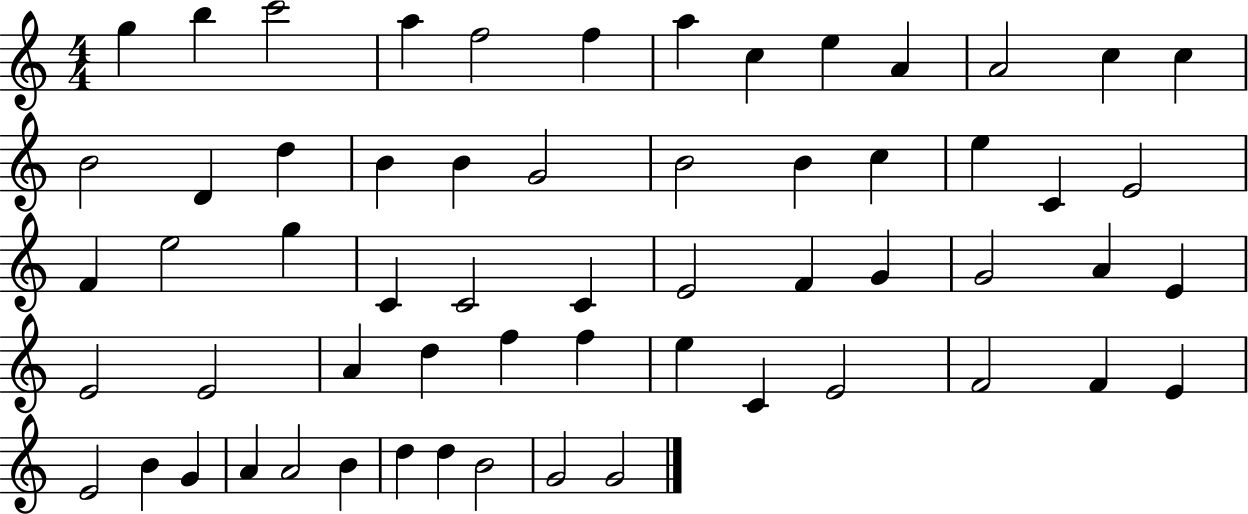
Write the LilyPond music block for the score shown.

{
  \clef treble
  \numericTimeSignature
  \time 4/4
  \key c \major
  g''4 b''4 c'''2 | a''4 f''2 f''4 | a''4 c''4 e''4 a'4 | a'2 c''4 c''4 | \break b'2 d'4 d''4 | b'4 b'4 g'2 | b'2 b'4 c''4 | e''4 c'4 e'2 | \break f'4 e''2 g''4 | c'4 c'2 c'4 | e'2 f'4 g'4 | g'2 a'4 e'4 | \break e'2 e'2 | a'4 d''4 f''4 f''4 | e''4 c'4 e'2 | f'2 f'4 e'4 | \break e'2 b'4 g'4 | a'4 a'2 b'4 | d''4 d''4 b'2 | g'2 g'2 | \break \bar "|."
}